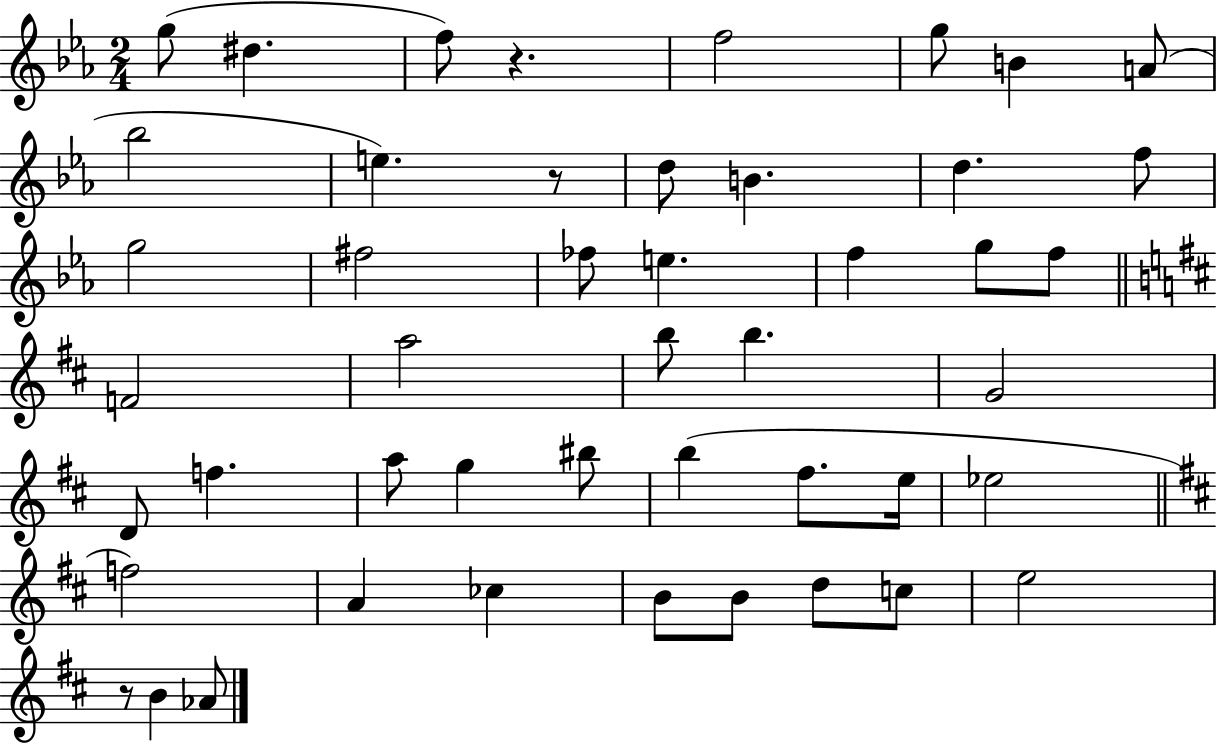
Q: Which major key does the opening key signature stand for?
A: Eb major